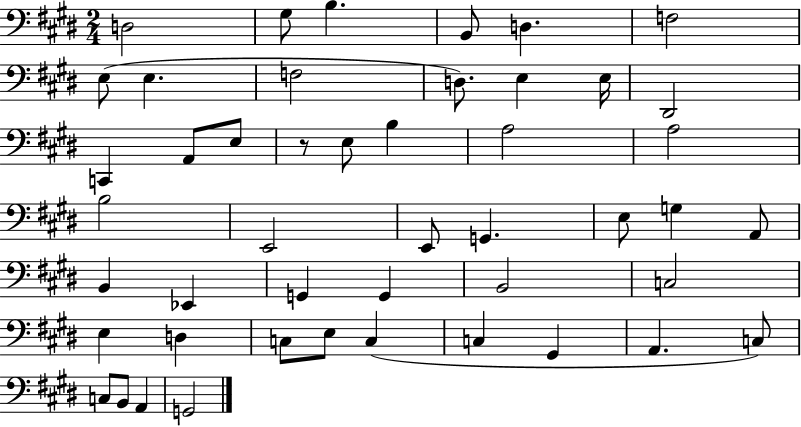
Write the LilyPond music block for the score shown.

{
  \clef bass
  \numericTimeSignature
  \time 2/4
  \key e \major
  d2 | gis8 b4. | b,8 d4. | f2 | \break e8( e4. | f2 | d8.) e4 e16 | dis,2 | \break c,4 a,8 e8 | r8 e8 b4 | a2 | a2 | \break b2 | e,2 | e,8 g,4. | e8 g4 a,8 | \break b,4 ees,4 | g,4 g,4 | b,2 | c2 | \break e4 d4 | c8 e8 c4( | c4 gis,4 | a,4. c8) | \break c8 b,8 a,4 | g,2 | \bar "|."
}